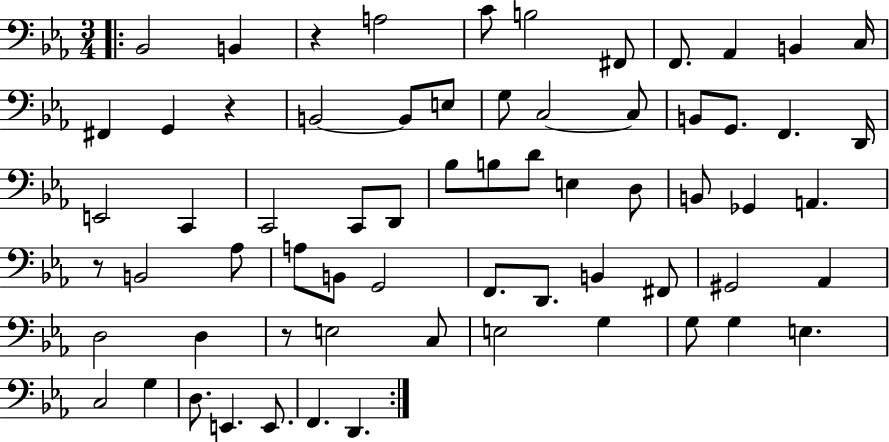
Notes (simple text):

Bb2/h B2/q R/q A3/h C4/e B3/h F#2/e F2/e. Ab2/q B2/q C3/s F#2/q G2/q R/q B2/h B2/e E3/e G3/e C3/h C3/e B2/e G2/e. F2/q. D2/s E2/h C2/q C2/h C2/e D2/e Bb3/e B3/e D4/e E3/q D3/e B2/e Gb2/q A2/q. R/e B2/h Ab3/e A3/e B2/e G2/h F2/e. D2/e. B2/q F#2/e G#2/h Ab2/q D3/h D3/q R/e E3/h C3/e E3/h G3/q G3/e G3/q E3/q. C3/h G3/q D3/e. E2/q. E2/e. F2/q. D2/q.